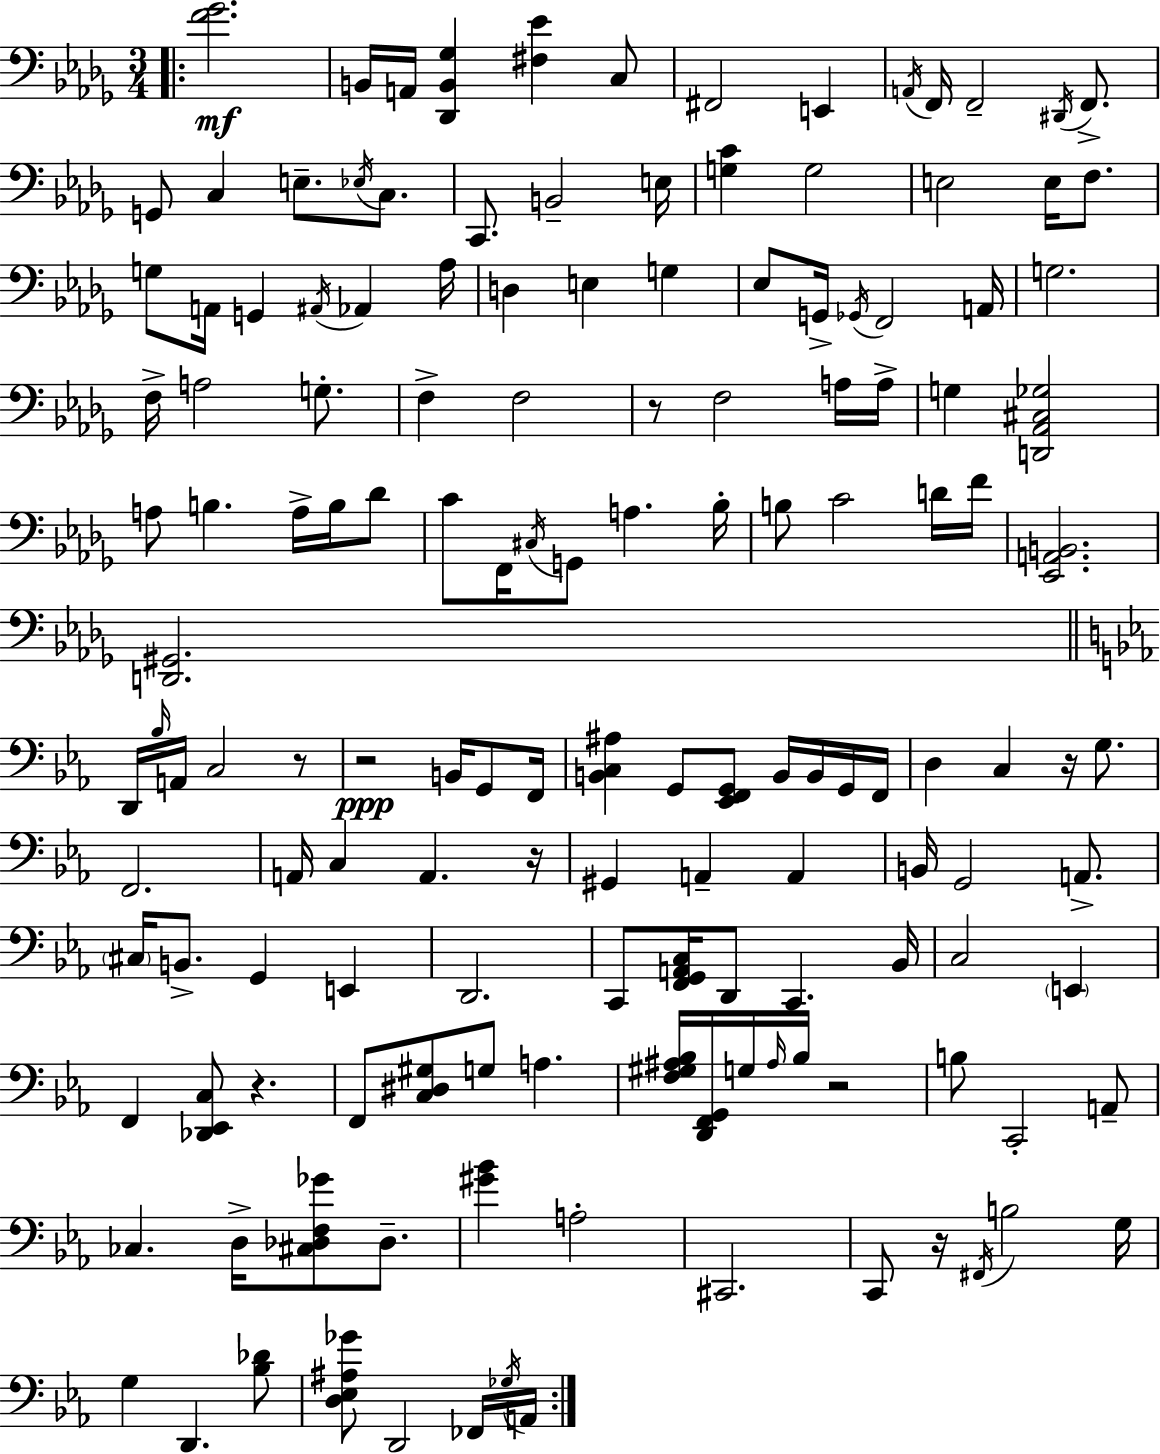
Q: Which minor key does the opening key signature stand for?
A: Bb minor